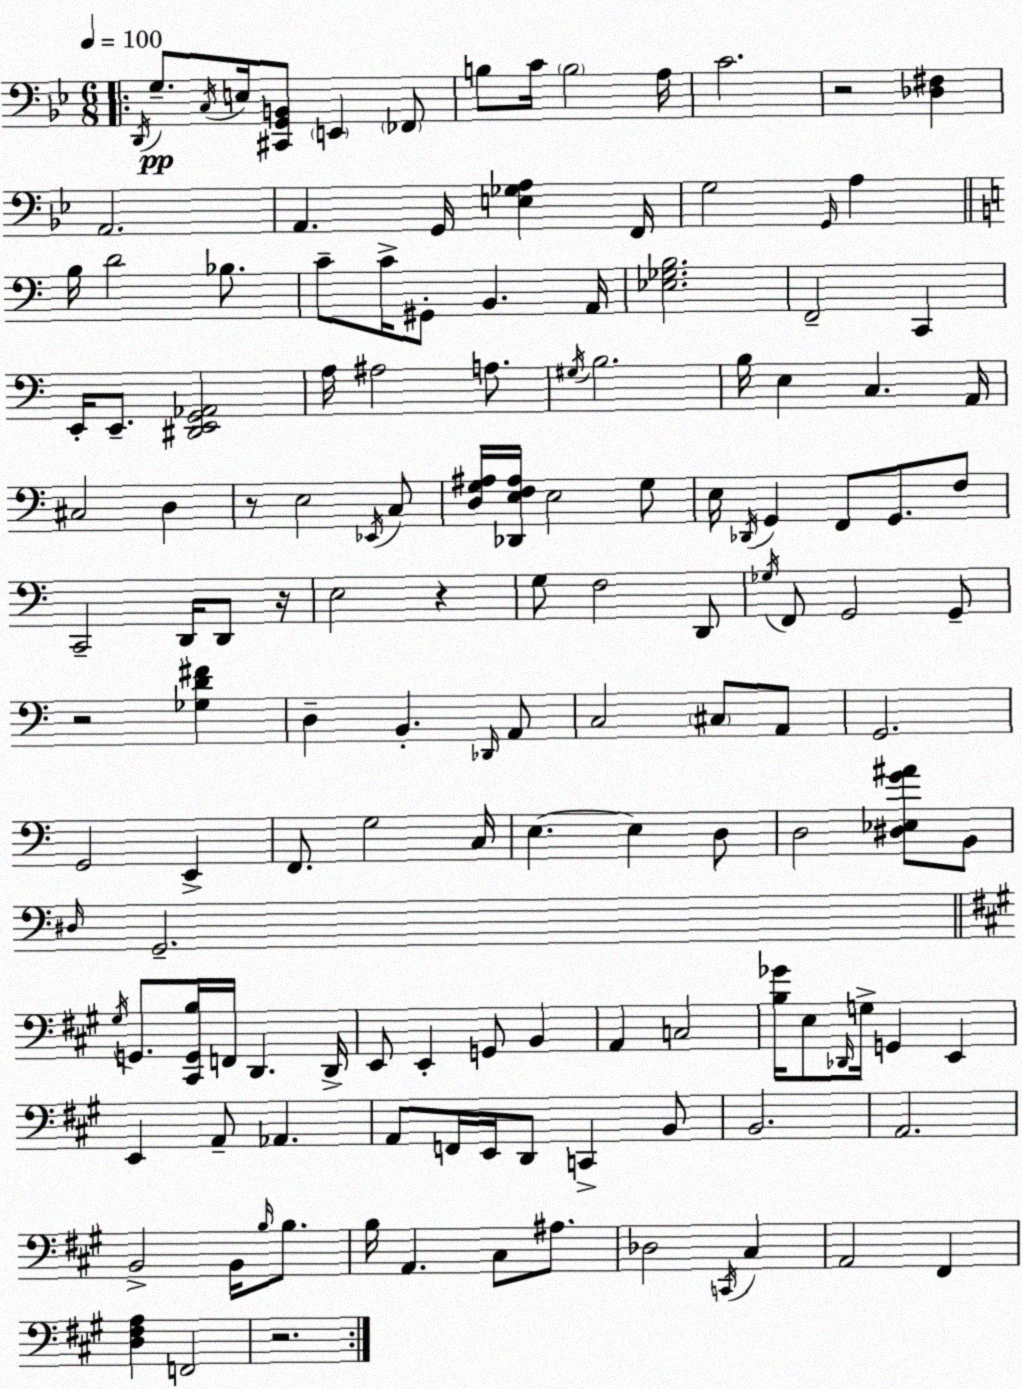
X:1
T:
M:6/8
L:1/8
Q:1/4=100
K:Bb clef=bass
|: {/D,,/2} !pp!!tenuto!G,3/2 {/C,/2} =E,/2 [^C,,G,,=B,,] =E,,2 _F,, | =B, C/2 =B,4 A,/2 | C6 | z4 [_D,^F,]2 |
A,,6 | A,,3 G,,/2 [=E,_G,A,]2 F,,/2 | G,4 {G,,/2} A,2 ||
K:C clef=bass
B,/2 D4 _B,3/2 | !tenuto!C !accent!C/2 .^G,, B,,3 A,,/2 | [_E,_G,B,]6 | !tenuto!F,,4 C,,2 |
.E,,/2 !tenuto!E,,3/2 [^D,,E,,G,,_A,,]4 | A,/2 ^A,4 =A,3/2 | {/^G,/2} B,6 | B,/2 E,2 C,3 A,,/2 |
^C,4 D,2 | z E,4 {/_E,,/2} C, | [D,G,^A,]/2 [_D,,E,F,^A,]/2 E,4 G, | E,/2 {/_D,,/2} G,,2 F,, G,,3/2 F, |
!tenuto!C,,4 D,,/2 D,, z/2 | E,4 z2 | G, F,4 D,, | {/_G,/2} F,, =G,,4 !tenuto!=G,, |
z4 [_G,D^F]2 | !tenuto!D,2 .B,,3 {_D,,/2} A,, | C,4 ^C, A,, | G,,6 |
G,,4 !accent!E,,2 | F,,3/2 G,4 C,/2 | E,3- E,2 D, | D,4 [^D,_E,G^A] B,, |
{^D,/2} !tenuto!G,,6 ||
K:A clef=bass
{/G,/2} =G,,3/2 [C,,=G,,B,]/2 =F,,/2 D,,3 !accent!D,,/2 | E,, .E,,2 =G,, B,,2 | A,,2 =C,4 | [B,_G]/2 E, {_D,,/2} !accent!=G,/2 =G,,2 E,,2 |
E,,2 !tenuto!A,, _A,,3 | A,, =F,,/2 E,,/2 D,, !accent!=C,,2 B,, | B,,6 | A,,6 |
!accent!B,,4 B,,/2 {B,/2} B,3/2 | B,/2 A,,3 C, ^A,3/2 | _D,4 {/=C,,/2} ^C,2 | A,,4 F,,2 |
[D,F,A,]2 =F,,4 | z6 :|